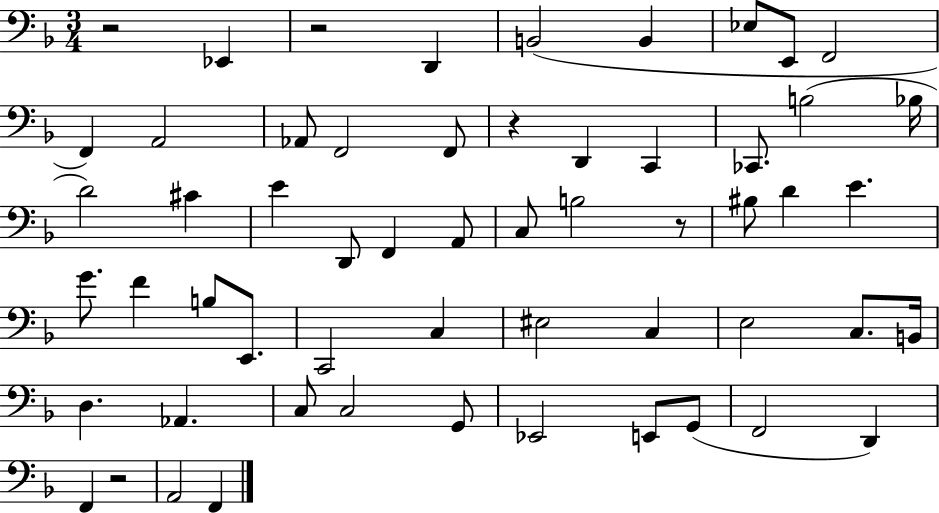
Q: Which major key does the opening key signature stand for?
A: F major